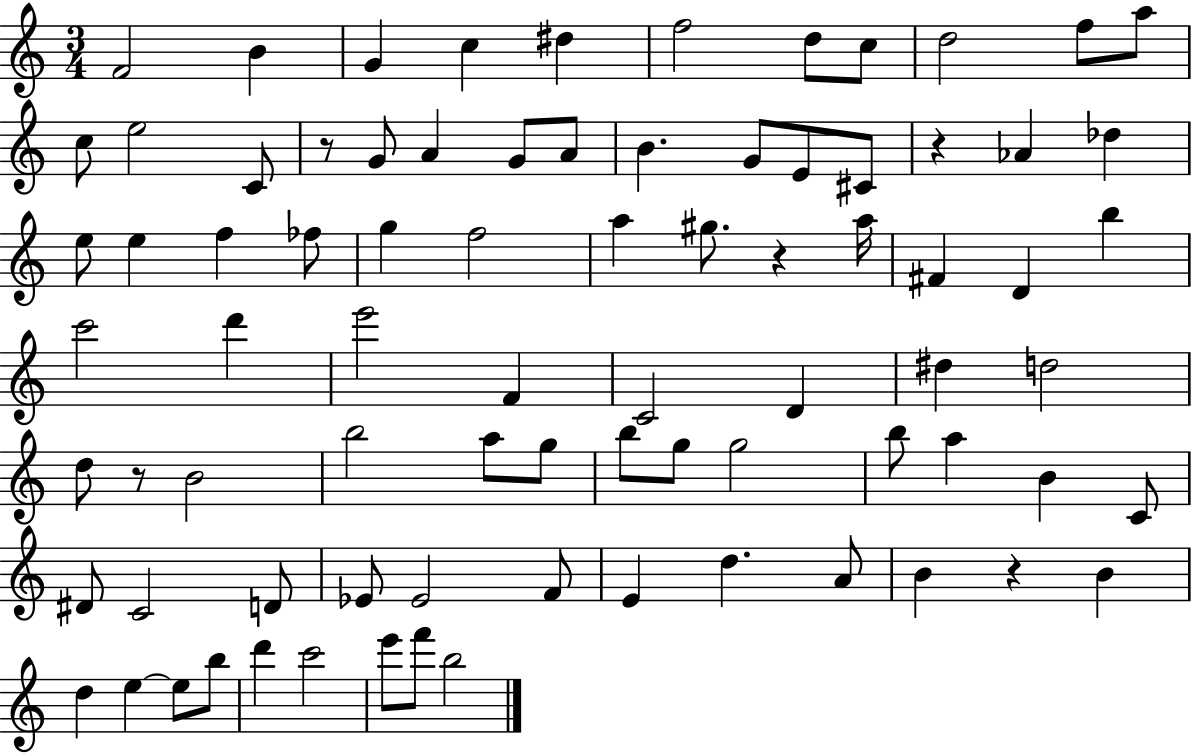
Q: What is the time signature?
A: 3/4